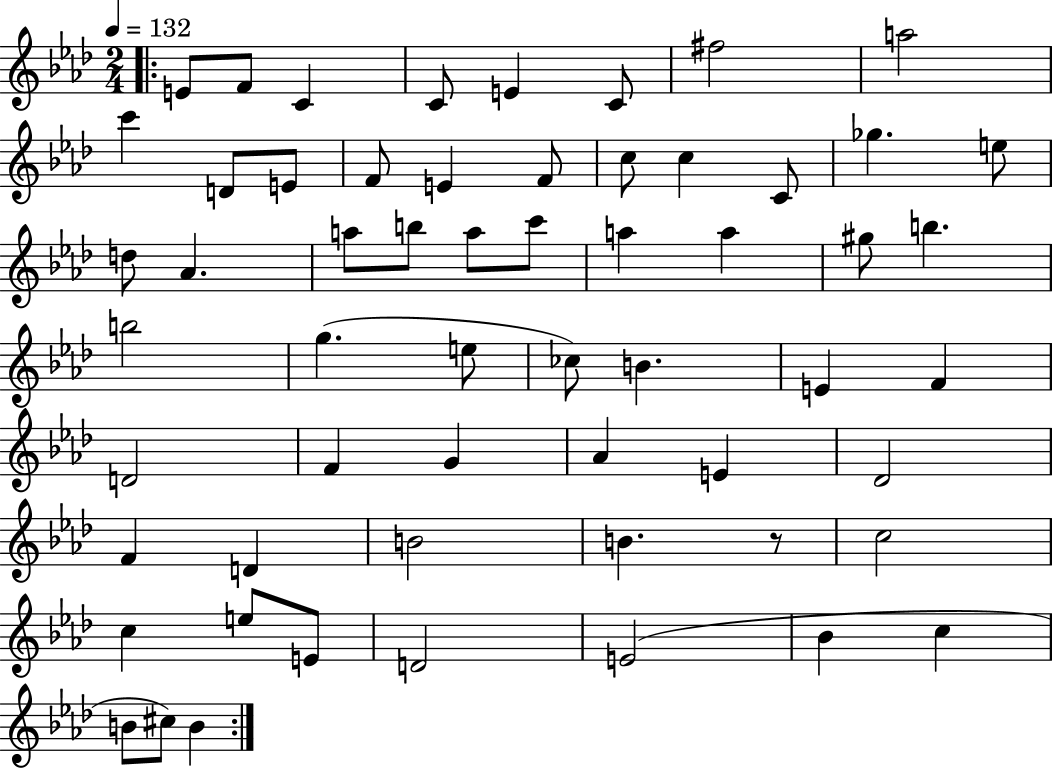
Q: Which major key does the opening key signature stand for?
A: Ab major